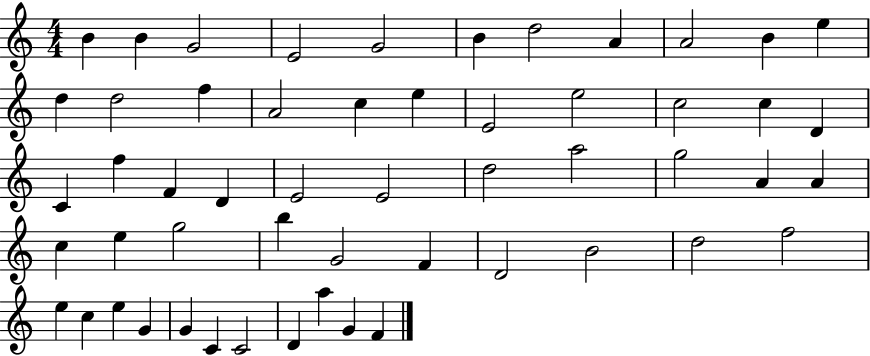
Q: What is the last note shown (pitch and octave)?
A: F4